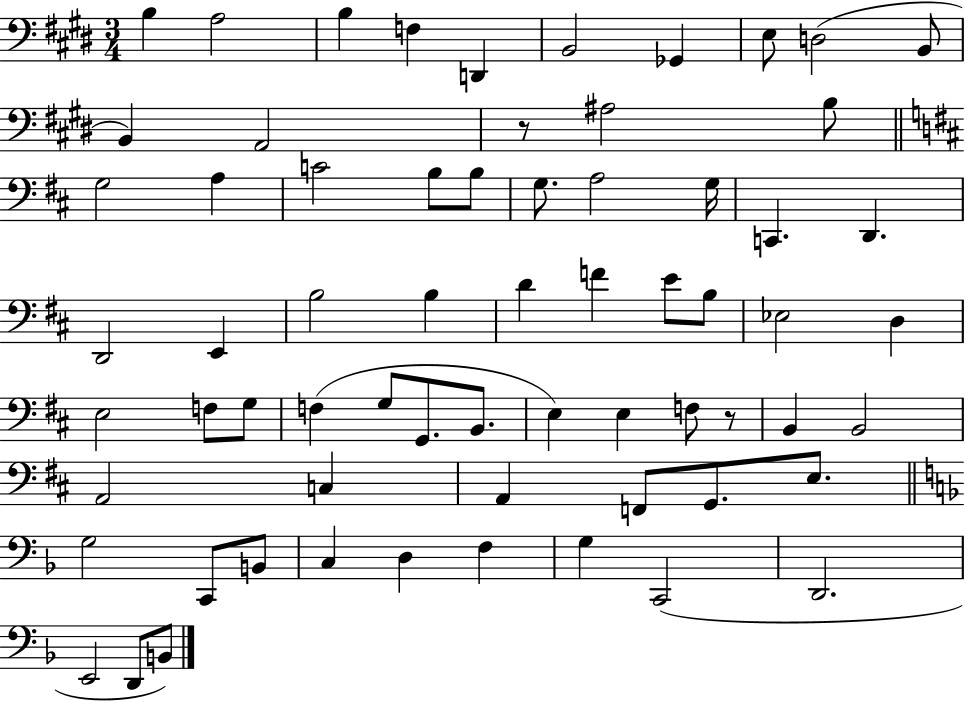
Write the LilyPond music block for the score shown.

{
  \clef bass
  \numericTimeSignature
  \time 3/4
  \key e \major
  b4 a2 | b4 f4 d,4 | b,2 ges,4 | e8 d2( b,8 | \break b,4) a,2 | r8 ais2 b8 | \bar "||" \break \key d \major g2 a4 | c'2 b8 b8 | g8. a2 g16 | c,4. d,4. | \break d,2 e,4 | b2 b4 | d'4 f'4 e'8 b8 | ees2 d4 | \break e2 f8 g8 | f4( g8 g,8. b,8. | e4) e4 f8 r8 | b,4 b,2 | \break a,2 c4 | a,4 f,8 g,8. e8. | \bar "||" \break \key f \major g2 c,8 b,8 | c4 d4 f4 | g4 c,2( | d,2. | \break e,2 d,8 b,8) | \bar "|."
}